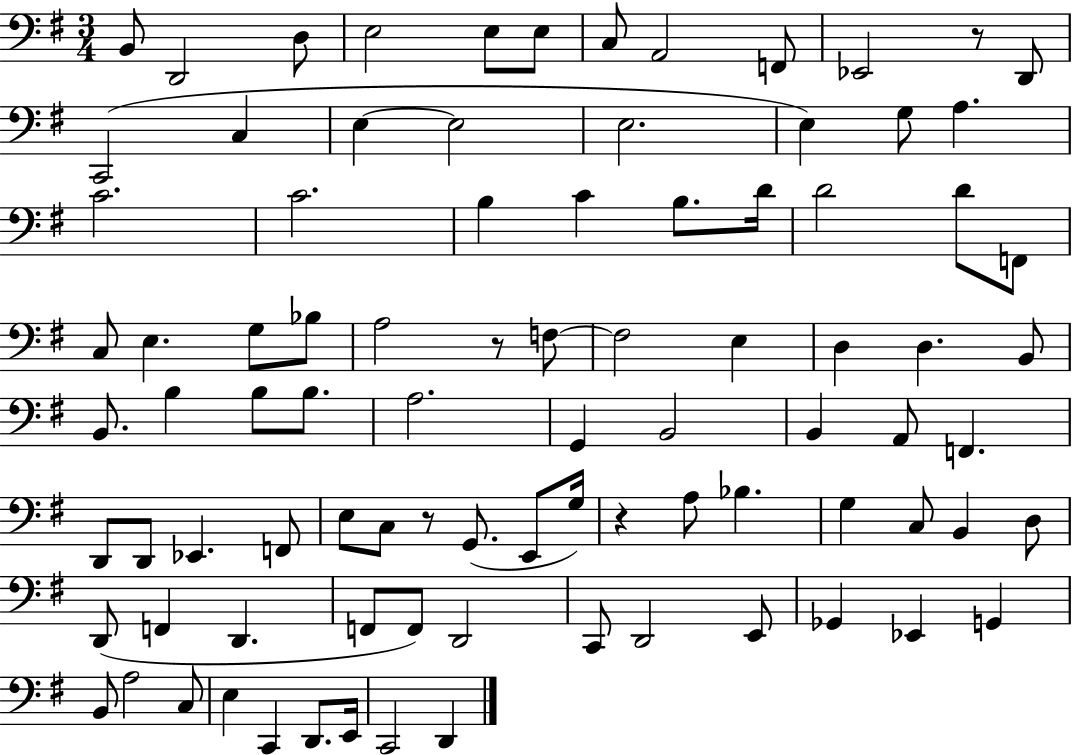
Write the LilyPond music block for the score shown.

{
  \clef bass
  \numericTimeSignature
  \time 3/4
  \key g \major
  b,8 d,2 d8 | e2 e8 e8 | c8 a,2 f,8 | ees,2 r8 d,8 | \break c,2( c4 | e4~ e2 | e2. | e4) g8 a4. | \break c'2. | c'2. | b4 c'4 b8. d'16 | d'2 d'8 f,8 | \break c8 e4. g8 bes8 | a2 r8 f8~ | f2 e4 | d4 d4. b,8 | \break b,8. b4 b8 b8. | a2. | g,4 b,2 | b,4 a,8 f,4. | \break d,8 d,8 ees,4. f,8 | e8 c8 r8 g,8.( e,8 g16) | r4 a8 bes4. | g4 c8 b,4 d8 | \break d,8( f,4 d,4. | f,8 f,8) d,2 | c,8 d,2 e,8 | ges,4 ees,4 g,4 | \break b,8 a2 c8 | e4 c,4 d,8. e,16 | c,2 d,4 | \bar "|."
}